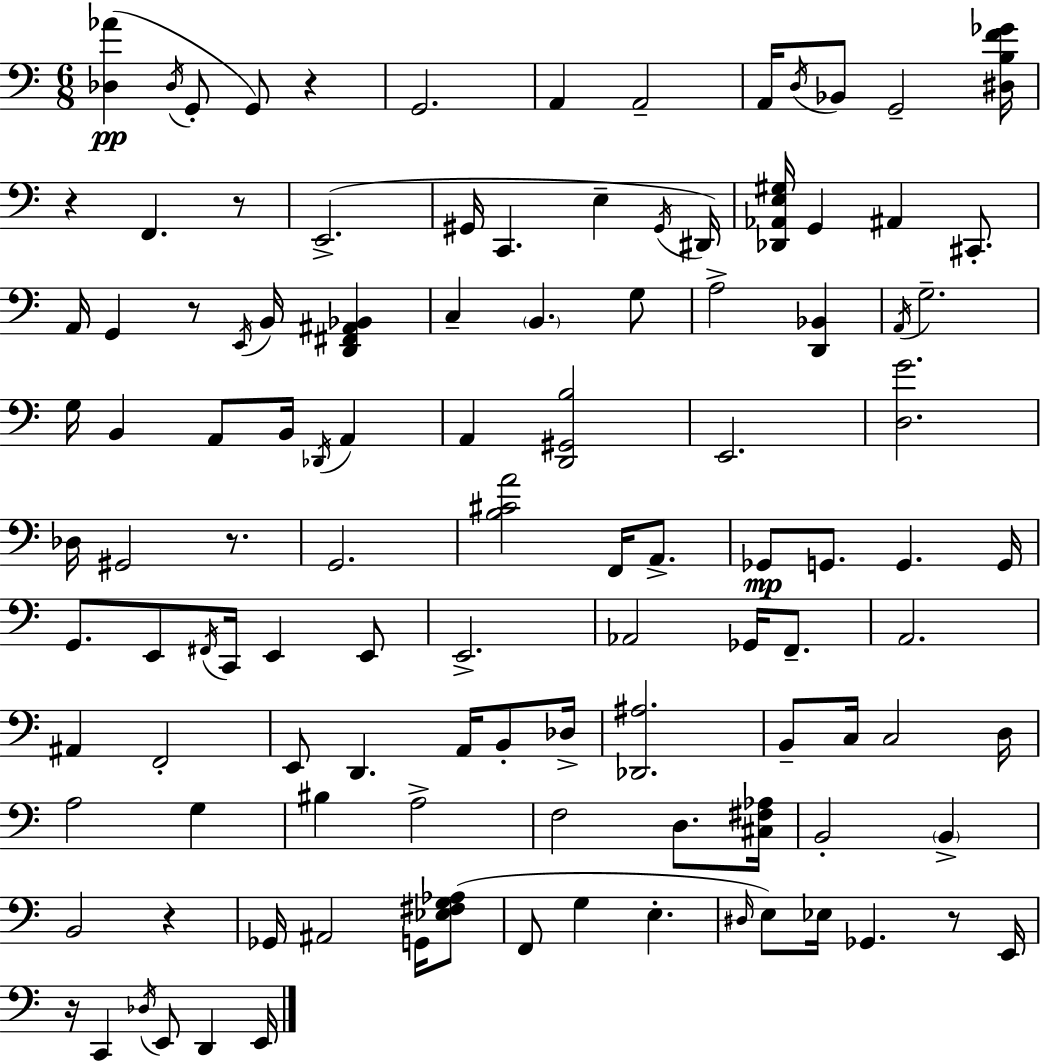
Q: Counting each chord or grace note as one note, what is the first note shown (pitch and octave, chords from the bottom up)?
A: [Db3,Ab4]